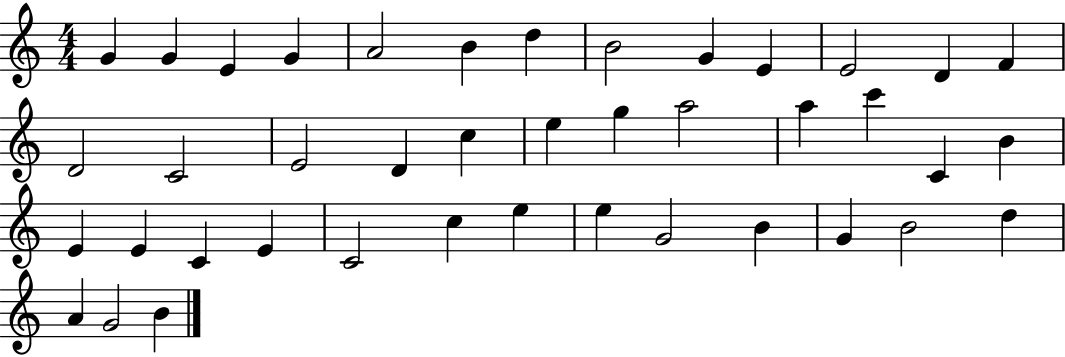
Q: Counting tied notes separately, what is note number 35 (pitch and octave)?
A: B4